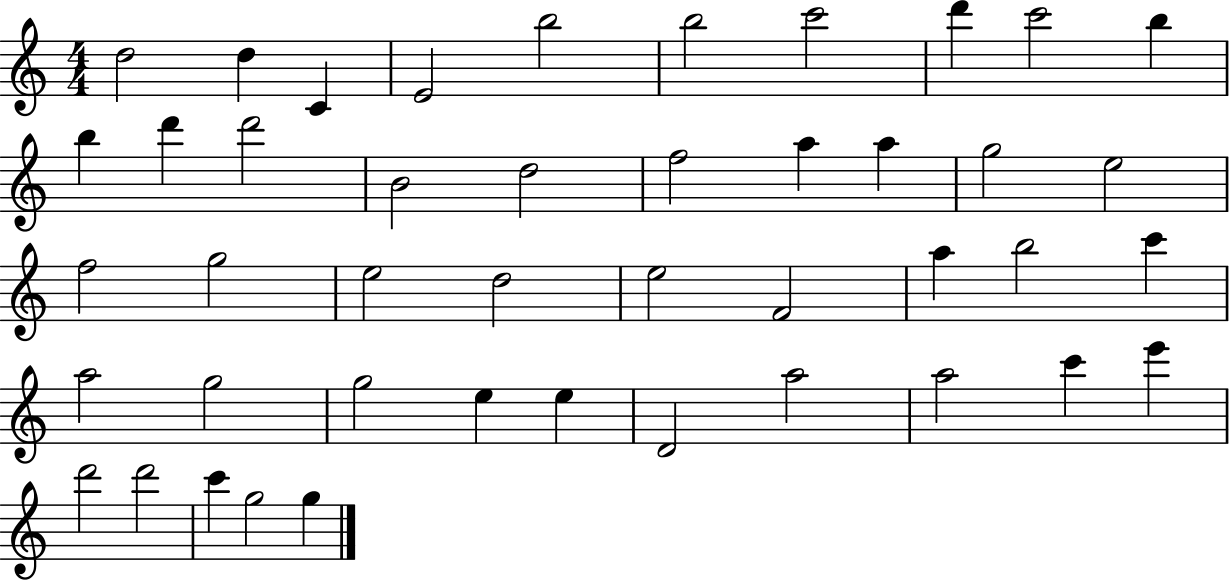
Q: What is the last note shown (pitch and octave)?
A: G5